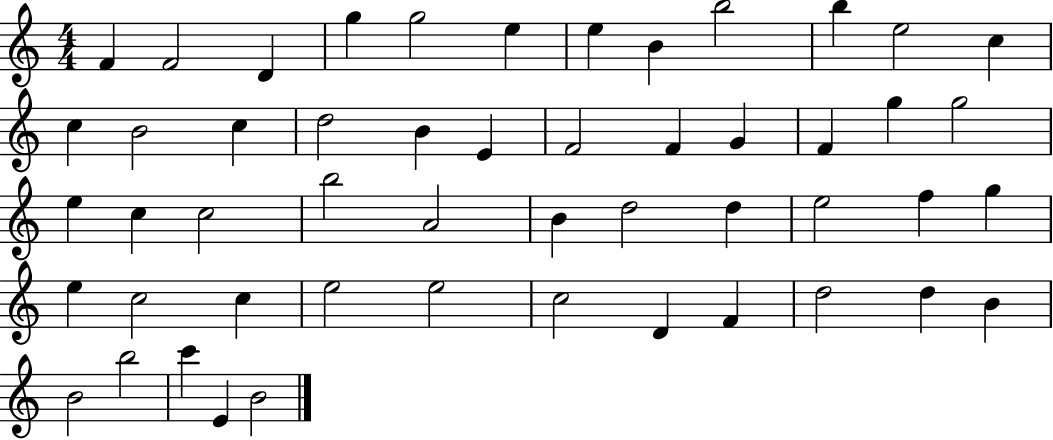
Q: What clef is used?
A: treble